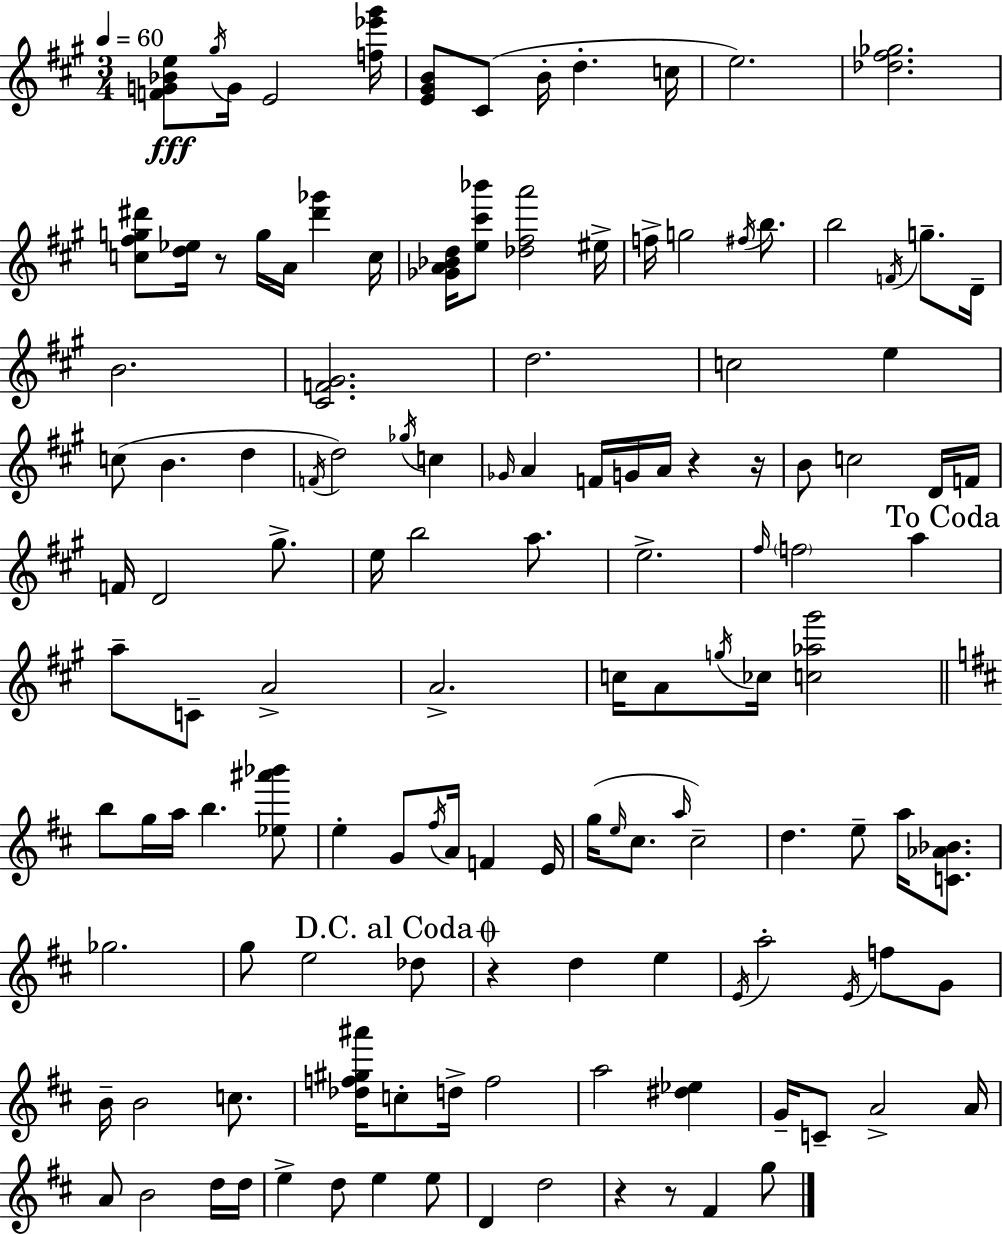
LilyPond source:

{
  \clef treble
  \numericTimeSignature
  \time 3/4
  \key a \major
  \tempo 4 = 60
  <f' g' bes' e''>8\fff \acciaccatura { gis''16 } g'16 e'2 <f'' ees''' gis'''>16 | <e' gis' b'>8 cis'8( b'16-. d''4.-. c''16 | e''2.) | <des'' fis'' ges''>2. | \break <c'' fis'' g'' dis'''>8 <d'' ees''>16 r8 g''16 a'16 <dis''' ges'''>4 c''16 | <ges' a' bes' d''>16 <e'' cis''' bes'''>8 <des'' fis'' a'''>2 eis''16-> | f''16-> g''2 \acciaccatura { fis''16 } b''8. | b''2 \acciaccatura { f'16 } g''8.-- d'16-- | \break b'2. | <cis' f' gis'>2. | d''2. | c''2 e''4 | \break c''8( b'4. d''4 | \acciaccatura { f'16 }) d''2 \acciaccatura { ges''16 } c''4 | \grace { ges'16 } a'4 f'16 g'16 a'16 r4 r16 | b'8 c''2 d'16 f'16 | \break f'16 d'2 gis''8.-> | e''16 b''2 a''8. | e''2.-> | \grace { fis''16 } \parenthesize f''2 a''4 | \break \once \override Score.RehearsalMark.break-visibility = #begin-of-line-invisible \once \override Score.RehearsalMark.self-alignment-X = #RIGHT \mark "To Coda" a''8-- c'8-- a'2-> | a'2.-> | c''16 a'8 \acciaccatura { g''16 } ces''16 <c'' aes'' gis'''>2 | \bar "||" \break \key d \major b''8 g''16 a''16 b''4. <ees'' ais''' bes'''>8 | e''4-. g'8 \acciaccatura { fis''16 } a'16 f'4 e'16 | g''16( \grace { e''16 } cis''8. \grace { a''16 }) cis''2-- | d''4. e''8-- a''16 <c' aes' bes'>8. | \break ges''2. | g''8 e''2 des''8 | \once \override Score.RehearsalMark.break-visibility = #begin-of-line-invisible \once \override Score.RehearsalMark.self-alignment-X = #RIGHT \mark "D.C. al Coda" <>^\markup { \musicglyph "scripts.coda" } r4 d''4 e''4 | \acciaccatura { e'16 } a''2-. \acciaccatura { e'16 } f''8 g'8 | \break b'16-- b'2 c''8. | <des'' f'' gis'' ais'''>16 c''8-. d''16-> f''2 | a''2 <dis'' ees''>4 | g'16-- c'8-- a'2-> a'16 | \break a'8 b'2 d''16 d''16 | e''4-> d''8 e''4 e''8 | d'4 d''2 | r4 r8 fis'4 g''8 | \break \bar "|."
}